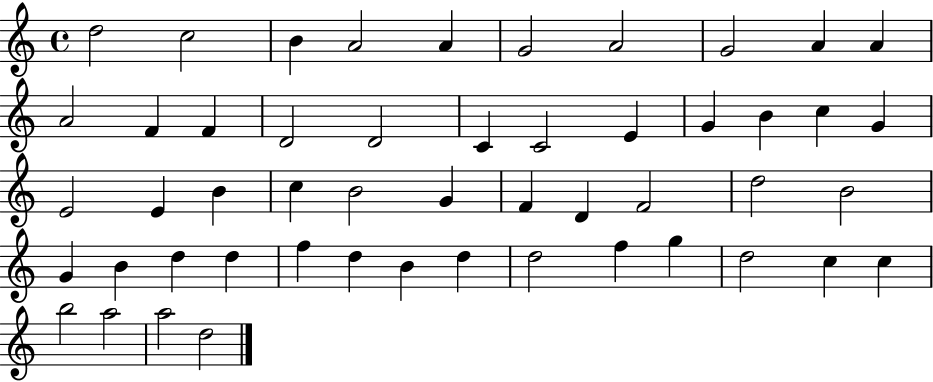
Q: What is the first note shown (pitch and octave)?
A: D5